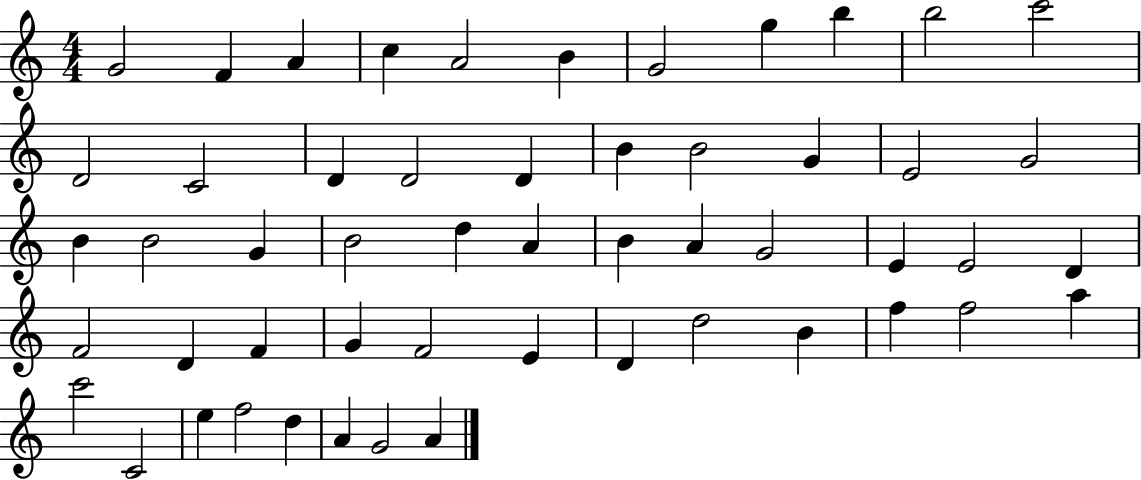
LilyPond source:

{
  \clef treble
  \numericTimeSignature
  \time 4/4
  \key c \major
  g'2 f'4 a'4 | c''4 a'2 b'4 | g'2 g''4 b''4 | b''2 c'''2 | \break d'2 c'2 | d'4 d'2 d'4 | b'4 b'2 g'4 | e'2 g'2 | \break b'4 b'2 g'4 | b'2 d''4 a'4 | b'4 a'4 g'2 | e'4 e'2 d'4 | \break f'2 d'4 f'4 | g'4 f'2 e'4 | d'4 d''2 b'4 | f''4 f''2 a''4 | \break c'''2 c'2 | e''4 f''2 d''4 | a'4 g'2 a'4 | \bar "|."
}